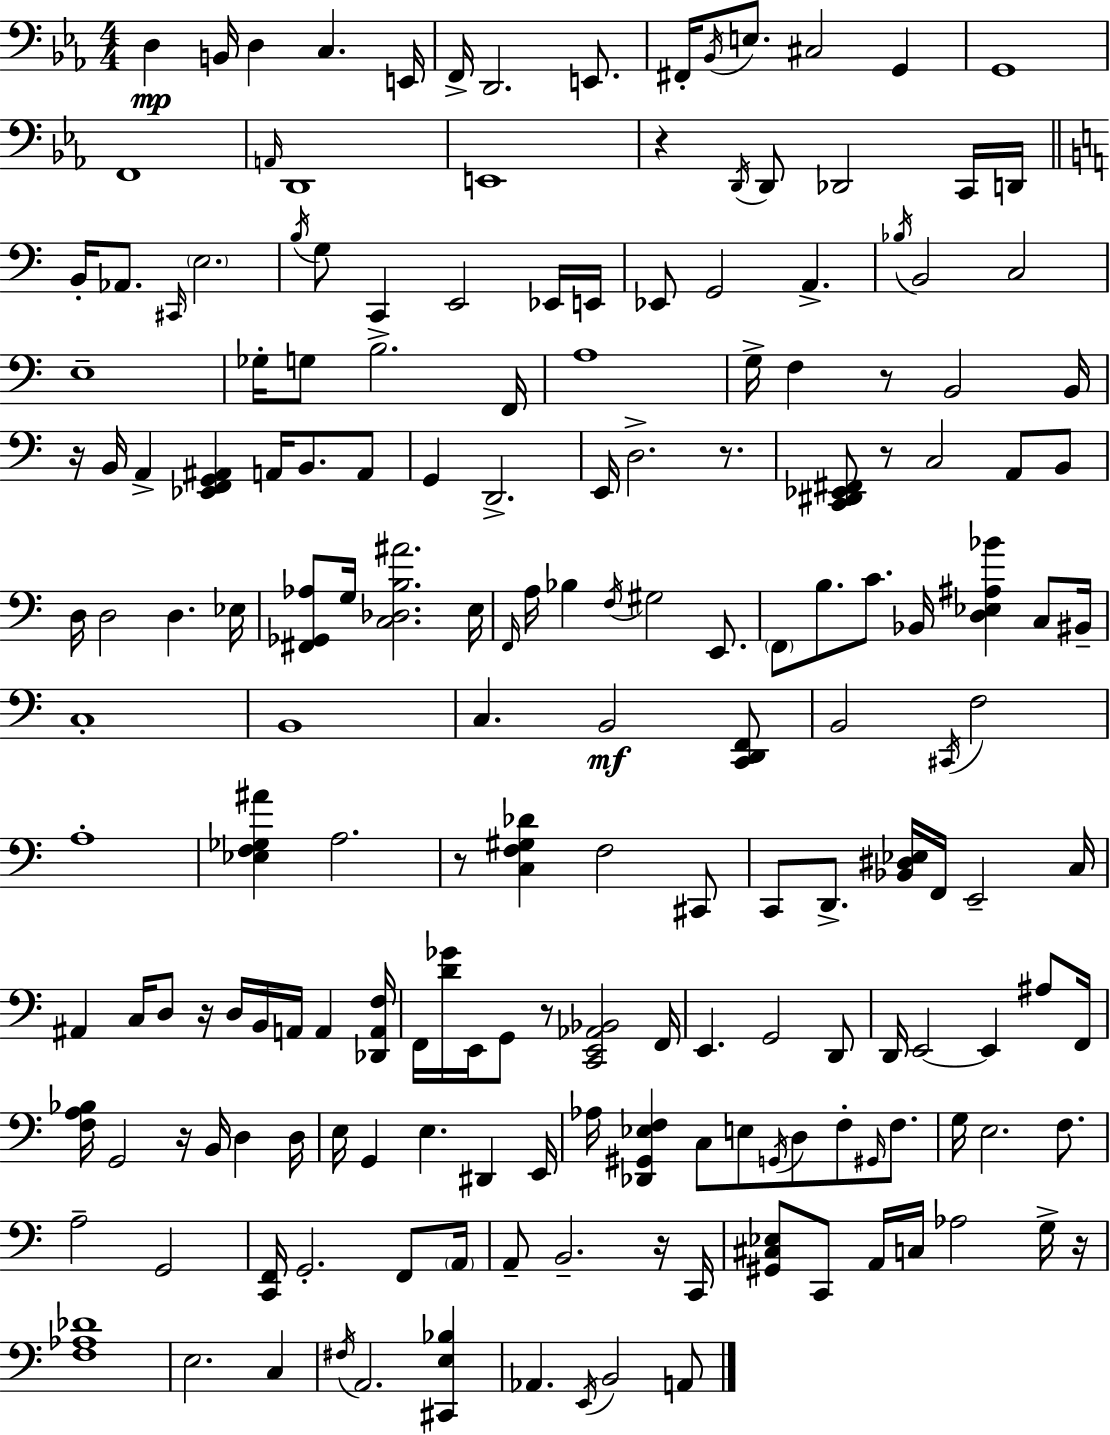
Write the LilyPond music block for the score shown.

{
  \clef bass
  \numericTimeSignature
  \time 4/4
  \key ees \major
  d4\mp b,16 d4 c4. e,16 | f,16-> d,2. e,8. | fis,16-. \acciaccatura { bes,16 } e8. cis2 g,4 | g,1 | \break f,1 | \grace { a,16 } d,1 | e,1 | r4 \acciaccatura { d,16 } d,8 des,2 c,16 d,16 | \break \bar "||" \break \key a \minor b,16-. aes,8. \grace { cis,16 } \parenthesize e2. | \acciaccatura { b16 } g8 c,4 e,2 ees,16 e,16 | ees,8 g,2 a,4.-> | \acciaccatura { bes16 } b,2 c2 | \break e1-- | ges16-. g8 b2.-> f,16 | a1 | g16-> f4 r8 b,2 b,16 | \break r16 b,16 a,4-> <ees, f, g, ais,>4 a,16 b,8. a,8 | g,4 d,2.-> | e,16 d2.-> r8. | <c, dis, ees, fis,>8 r8 c2 a,8 b,8 | \break d16 d2 d4. ees16 | <fis, ges, aes>8 g16 <c des b ais'>2. e16 | \grace { f,16 } a16 bes4 \acciaccatura { f16 } gis2 e,8. | \parenthesize f,8 b8. c'8. bes,16 <d ees ais bes'>4 c8 bis,16-- | \break c1-. | b,1 | c4. b,2\mf <c, d, f,>8 | b,2 \acciaccatura { cis,16 } f2 | \break a1-. | <ees f ges ais'>4 a2. | r8 <c f gis des'>4 f2 cis,8 | c,8 d,8.-> <bes, dis ees>16 f,16 e,2-- c16 | \break ais,4 c16 d8 r16 d16 b,16 a,16 a,4 <des, a, f>16 | f,16 <d' ges'>16 e,16 g,8 r8 <c, e, aes, bes,>2 f,16 | e,4. g,2 d,8 | d,16 e,2~ e,4 ais8 f,16 | \break <f a bes>16 g,2 r16 b,16 d4 d16 | e16 g,4 e4. dis,4 e,16 | aes16 <des, gis, ees f>4 c8 e8 \acciaccatura { g,16 } d8 f8-. \grace { gis,16 } f8. | g16 e2. f8. | \break a2-- g,2 | <c, f,>16 g,2.-. f,8 \parenthesize a,16 | a,8-- b,2.-- r16 c,16 | <gis, cis ees>8 c,8 a,16 c16 aes2 g16-> r16 | \break <f aes des'>1 | e2. c4 | \acciaccatura { fis16 } a,2. <cis, e bes>4 | aes,4. \acciaccatura { e,16 } b,2 a,8 | \break \bar "|."
}